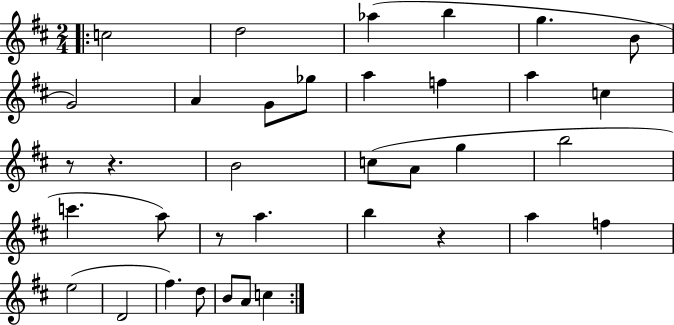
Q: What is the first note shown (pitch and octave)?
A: C5